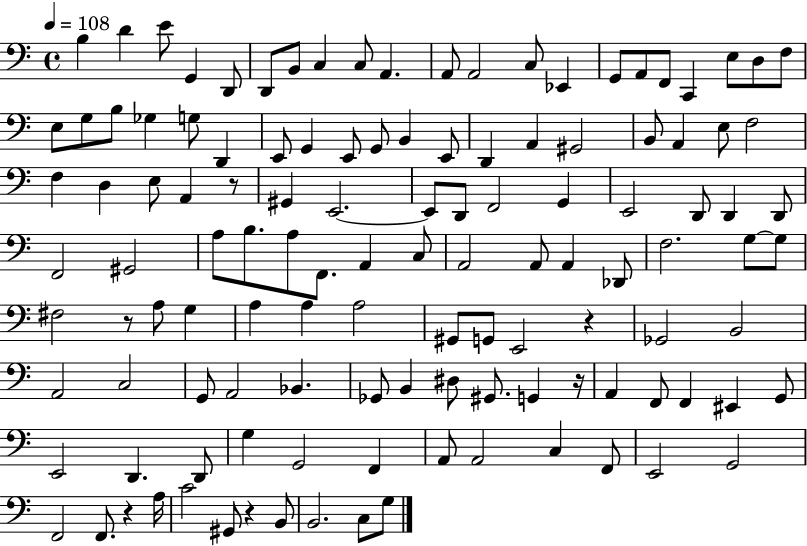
{
  \clef bass
  \time 4/4
  \defaultTimeSignature
  \key c \major
  \tempo 4 = 108
  b4 d'4 e'8 g,4 d,8 | d,8 b,8 c4 c8 a,4. | a,8 a,2 c8 ees,4 | g,8 a,8 f,8 c,4 e8 d8 f8 | \break e8 g8 b8 ges4 g8 d,4 | e,8 g,4 e,8 g,8 b,4 e,8 | d,4 a,4 gis,2 | b,8 a,4 e8 f2 | \break f4 d4 e8 a,4 r8 | gis,4 e,2.~ | e,8 d,8 f,2 g,4 | e,2 d,8 d,4 d,8 | \break f,2 gis,2 | a8 b8. a8 f,8. a,4 c8 | a,2 a,8 a,4 des,8 | f2. g8~ g8 | \break fis2 r8 a8 g4 | a4 a4 a2 | gis,8 g,8 e,2 r4 | ges,2 b,2 | \break a,2 c2 | g,8 a,2 bes,4. | ges,8 b,4 dis8 gis,8. g,4 r16 | a,4 f,8 f,4 eis,4 g,8 | \break e,2 d,4. d,8 | g4 g,2 f,4 | a,8 a,2 c4 f,8 | e,2 g,2 | \break f,2 f,8. r4 a16 | c'2 gis,8 r4 b,8 | b,2. c8 g8 | \bar "|."
}